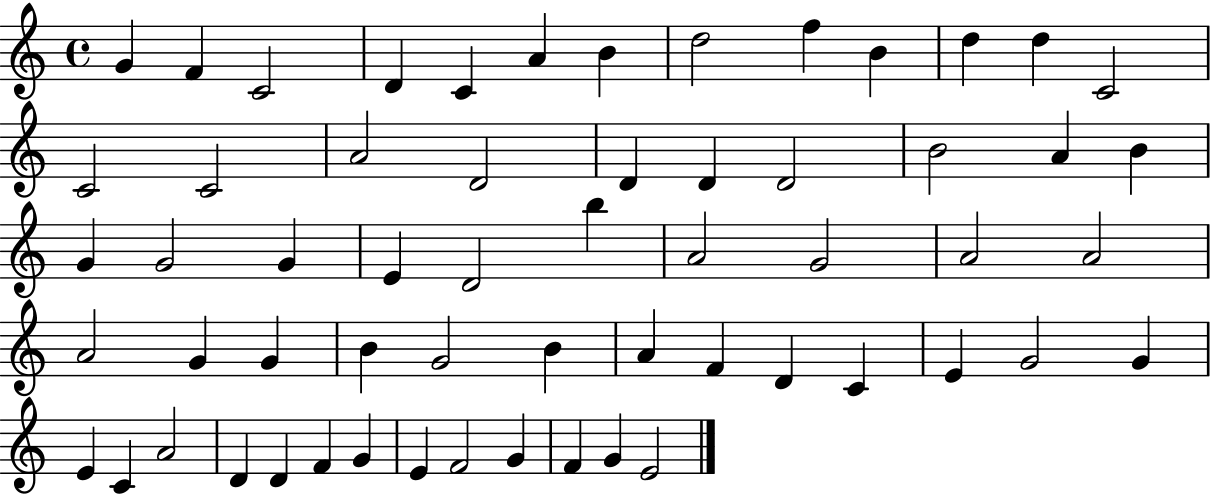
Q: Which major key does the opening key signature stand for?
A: C major